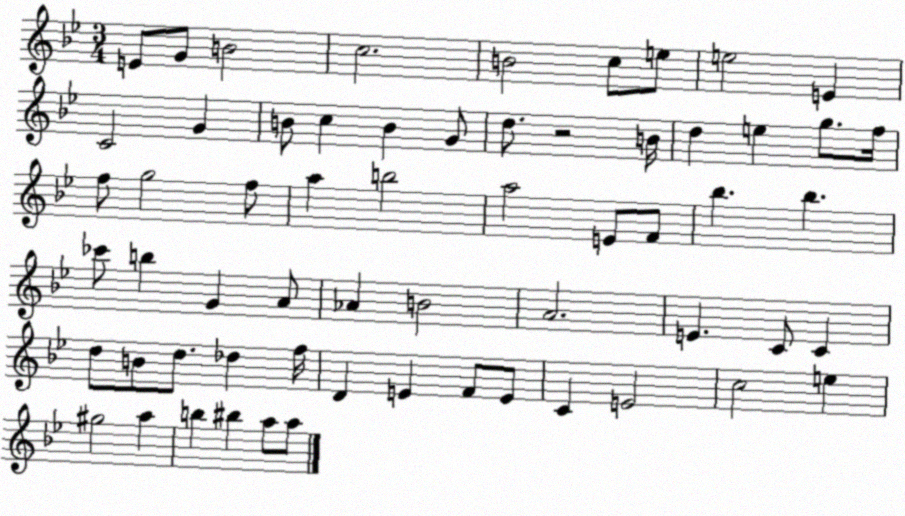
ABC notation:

X:1
T:
M:3/4
L:1/8
K:Bb
=E G =B4 | c6 | =B4 c =e | =e4 =E2 |
C4 G2 | =B c2 =B2 G | d3/2 z4 =B/2 | d2 =e2 g3/2 f/2 |
f g4 f | a2 =b4 | a4 =E F | b3 b3 |
_c' =b2 G2 A | _A2 =B4 | A6 | =E3 C C2 |
d =B d3/2 _d2 f/2 | D2 =E2 F =E | C2 =E4 | c4 =e2 |
^g4 a2 | =b2 ^b2 a a |]